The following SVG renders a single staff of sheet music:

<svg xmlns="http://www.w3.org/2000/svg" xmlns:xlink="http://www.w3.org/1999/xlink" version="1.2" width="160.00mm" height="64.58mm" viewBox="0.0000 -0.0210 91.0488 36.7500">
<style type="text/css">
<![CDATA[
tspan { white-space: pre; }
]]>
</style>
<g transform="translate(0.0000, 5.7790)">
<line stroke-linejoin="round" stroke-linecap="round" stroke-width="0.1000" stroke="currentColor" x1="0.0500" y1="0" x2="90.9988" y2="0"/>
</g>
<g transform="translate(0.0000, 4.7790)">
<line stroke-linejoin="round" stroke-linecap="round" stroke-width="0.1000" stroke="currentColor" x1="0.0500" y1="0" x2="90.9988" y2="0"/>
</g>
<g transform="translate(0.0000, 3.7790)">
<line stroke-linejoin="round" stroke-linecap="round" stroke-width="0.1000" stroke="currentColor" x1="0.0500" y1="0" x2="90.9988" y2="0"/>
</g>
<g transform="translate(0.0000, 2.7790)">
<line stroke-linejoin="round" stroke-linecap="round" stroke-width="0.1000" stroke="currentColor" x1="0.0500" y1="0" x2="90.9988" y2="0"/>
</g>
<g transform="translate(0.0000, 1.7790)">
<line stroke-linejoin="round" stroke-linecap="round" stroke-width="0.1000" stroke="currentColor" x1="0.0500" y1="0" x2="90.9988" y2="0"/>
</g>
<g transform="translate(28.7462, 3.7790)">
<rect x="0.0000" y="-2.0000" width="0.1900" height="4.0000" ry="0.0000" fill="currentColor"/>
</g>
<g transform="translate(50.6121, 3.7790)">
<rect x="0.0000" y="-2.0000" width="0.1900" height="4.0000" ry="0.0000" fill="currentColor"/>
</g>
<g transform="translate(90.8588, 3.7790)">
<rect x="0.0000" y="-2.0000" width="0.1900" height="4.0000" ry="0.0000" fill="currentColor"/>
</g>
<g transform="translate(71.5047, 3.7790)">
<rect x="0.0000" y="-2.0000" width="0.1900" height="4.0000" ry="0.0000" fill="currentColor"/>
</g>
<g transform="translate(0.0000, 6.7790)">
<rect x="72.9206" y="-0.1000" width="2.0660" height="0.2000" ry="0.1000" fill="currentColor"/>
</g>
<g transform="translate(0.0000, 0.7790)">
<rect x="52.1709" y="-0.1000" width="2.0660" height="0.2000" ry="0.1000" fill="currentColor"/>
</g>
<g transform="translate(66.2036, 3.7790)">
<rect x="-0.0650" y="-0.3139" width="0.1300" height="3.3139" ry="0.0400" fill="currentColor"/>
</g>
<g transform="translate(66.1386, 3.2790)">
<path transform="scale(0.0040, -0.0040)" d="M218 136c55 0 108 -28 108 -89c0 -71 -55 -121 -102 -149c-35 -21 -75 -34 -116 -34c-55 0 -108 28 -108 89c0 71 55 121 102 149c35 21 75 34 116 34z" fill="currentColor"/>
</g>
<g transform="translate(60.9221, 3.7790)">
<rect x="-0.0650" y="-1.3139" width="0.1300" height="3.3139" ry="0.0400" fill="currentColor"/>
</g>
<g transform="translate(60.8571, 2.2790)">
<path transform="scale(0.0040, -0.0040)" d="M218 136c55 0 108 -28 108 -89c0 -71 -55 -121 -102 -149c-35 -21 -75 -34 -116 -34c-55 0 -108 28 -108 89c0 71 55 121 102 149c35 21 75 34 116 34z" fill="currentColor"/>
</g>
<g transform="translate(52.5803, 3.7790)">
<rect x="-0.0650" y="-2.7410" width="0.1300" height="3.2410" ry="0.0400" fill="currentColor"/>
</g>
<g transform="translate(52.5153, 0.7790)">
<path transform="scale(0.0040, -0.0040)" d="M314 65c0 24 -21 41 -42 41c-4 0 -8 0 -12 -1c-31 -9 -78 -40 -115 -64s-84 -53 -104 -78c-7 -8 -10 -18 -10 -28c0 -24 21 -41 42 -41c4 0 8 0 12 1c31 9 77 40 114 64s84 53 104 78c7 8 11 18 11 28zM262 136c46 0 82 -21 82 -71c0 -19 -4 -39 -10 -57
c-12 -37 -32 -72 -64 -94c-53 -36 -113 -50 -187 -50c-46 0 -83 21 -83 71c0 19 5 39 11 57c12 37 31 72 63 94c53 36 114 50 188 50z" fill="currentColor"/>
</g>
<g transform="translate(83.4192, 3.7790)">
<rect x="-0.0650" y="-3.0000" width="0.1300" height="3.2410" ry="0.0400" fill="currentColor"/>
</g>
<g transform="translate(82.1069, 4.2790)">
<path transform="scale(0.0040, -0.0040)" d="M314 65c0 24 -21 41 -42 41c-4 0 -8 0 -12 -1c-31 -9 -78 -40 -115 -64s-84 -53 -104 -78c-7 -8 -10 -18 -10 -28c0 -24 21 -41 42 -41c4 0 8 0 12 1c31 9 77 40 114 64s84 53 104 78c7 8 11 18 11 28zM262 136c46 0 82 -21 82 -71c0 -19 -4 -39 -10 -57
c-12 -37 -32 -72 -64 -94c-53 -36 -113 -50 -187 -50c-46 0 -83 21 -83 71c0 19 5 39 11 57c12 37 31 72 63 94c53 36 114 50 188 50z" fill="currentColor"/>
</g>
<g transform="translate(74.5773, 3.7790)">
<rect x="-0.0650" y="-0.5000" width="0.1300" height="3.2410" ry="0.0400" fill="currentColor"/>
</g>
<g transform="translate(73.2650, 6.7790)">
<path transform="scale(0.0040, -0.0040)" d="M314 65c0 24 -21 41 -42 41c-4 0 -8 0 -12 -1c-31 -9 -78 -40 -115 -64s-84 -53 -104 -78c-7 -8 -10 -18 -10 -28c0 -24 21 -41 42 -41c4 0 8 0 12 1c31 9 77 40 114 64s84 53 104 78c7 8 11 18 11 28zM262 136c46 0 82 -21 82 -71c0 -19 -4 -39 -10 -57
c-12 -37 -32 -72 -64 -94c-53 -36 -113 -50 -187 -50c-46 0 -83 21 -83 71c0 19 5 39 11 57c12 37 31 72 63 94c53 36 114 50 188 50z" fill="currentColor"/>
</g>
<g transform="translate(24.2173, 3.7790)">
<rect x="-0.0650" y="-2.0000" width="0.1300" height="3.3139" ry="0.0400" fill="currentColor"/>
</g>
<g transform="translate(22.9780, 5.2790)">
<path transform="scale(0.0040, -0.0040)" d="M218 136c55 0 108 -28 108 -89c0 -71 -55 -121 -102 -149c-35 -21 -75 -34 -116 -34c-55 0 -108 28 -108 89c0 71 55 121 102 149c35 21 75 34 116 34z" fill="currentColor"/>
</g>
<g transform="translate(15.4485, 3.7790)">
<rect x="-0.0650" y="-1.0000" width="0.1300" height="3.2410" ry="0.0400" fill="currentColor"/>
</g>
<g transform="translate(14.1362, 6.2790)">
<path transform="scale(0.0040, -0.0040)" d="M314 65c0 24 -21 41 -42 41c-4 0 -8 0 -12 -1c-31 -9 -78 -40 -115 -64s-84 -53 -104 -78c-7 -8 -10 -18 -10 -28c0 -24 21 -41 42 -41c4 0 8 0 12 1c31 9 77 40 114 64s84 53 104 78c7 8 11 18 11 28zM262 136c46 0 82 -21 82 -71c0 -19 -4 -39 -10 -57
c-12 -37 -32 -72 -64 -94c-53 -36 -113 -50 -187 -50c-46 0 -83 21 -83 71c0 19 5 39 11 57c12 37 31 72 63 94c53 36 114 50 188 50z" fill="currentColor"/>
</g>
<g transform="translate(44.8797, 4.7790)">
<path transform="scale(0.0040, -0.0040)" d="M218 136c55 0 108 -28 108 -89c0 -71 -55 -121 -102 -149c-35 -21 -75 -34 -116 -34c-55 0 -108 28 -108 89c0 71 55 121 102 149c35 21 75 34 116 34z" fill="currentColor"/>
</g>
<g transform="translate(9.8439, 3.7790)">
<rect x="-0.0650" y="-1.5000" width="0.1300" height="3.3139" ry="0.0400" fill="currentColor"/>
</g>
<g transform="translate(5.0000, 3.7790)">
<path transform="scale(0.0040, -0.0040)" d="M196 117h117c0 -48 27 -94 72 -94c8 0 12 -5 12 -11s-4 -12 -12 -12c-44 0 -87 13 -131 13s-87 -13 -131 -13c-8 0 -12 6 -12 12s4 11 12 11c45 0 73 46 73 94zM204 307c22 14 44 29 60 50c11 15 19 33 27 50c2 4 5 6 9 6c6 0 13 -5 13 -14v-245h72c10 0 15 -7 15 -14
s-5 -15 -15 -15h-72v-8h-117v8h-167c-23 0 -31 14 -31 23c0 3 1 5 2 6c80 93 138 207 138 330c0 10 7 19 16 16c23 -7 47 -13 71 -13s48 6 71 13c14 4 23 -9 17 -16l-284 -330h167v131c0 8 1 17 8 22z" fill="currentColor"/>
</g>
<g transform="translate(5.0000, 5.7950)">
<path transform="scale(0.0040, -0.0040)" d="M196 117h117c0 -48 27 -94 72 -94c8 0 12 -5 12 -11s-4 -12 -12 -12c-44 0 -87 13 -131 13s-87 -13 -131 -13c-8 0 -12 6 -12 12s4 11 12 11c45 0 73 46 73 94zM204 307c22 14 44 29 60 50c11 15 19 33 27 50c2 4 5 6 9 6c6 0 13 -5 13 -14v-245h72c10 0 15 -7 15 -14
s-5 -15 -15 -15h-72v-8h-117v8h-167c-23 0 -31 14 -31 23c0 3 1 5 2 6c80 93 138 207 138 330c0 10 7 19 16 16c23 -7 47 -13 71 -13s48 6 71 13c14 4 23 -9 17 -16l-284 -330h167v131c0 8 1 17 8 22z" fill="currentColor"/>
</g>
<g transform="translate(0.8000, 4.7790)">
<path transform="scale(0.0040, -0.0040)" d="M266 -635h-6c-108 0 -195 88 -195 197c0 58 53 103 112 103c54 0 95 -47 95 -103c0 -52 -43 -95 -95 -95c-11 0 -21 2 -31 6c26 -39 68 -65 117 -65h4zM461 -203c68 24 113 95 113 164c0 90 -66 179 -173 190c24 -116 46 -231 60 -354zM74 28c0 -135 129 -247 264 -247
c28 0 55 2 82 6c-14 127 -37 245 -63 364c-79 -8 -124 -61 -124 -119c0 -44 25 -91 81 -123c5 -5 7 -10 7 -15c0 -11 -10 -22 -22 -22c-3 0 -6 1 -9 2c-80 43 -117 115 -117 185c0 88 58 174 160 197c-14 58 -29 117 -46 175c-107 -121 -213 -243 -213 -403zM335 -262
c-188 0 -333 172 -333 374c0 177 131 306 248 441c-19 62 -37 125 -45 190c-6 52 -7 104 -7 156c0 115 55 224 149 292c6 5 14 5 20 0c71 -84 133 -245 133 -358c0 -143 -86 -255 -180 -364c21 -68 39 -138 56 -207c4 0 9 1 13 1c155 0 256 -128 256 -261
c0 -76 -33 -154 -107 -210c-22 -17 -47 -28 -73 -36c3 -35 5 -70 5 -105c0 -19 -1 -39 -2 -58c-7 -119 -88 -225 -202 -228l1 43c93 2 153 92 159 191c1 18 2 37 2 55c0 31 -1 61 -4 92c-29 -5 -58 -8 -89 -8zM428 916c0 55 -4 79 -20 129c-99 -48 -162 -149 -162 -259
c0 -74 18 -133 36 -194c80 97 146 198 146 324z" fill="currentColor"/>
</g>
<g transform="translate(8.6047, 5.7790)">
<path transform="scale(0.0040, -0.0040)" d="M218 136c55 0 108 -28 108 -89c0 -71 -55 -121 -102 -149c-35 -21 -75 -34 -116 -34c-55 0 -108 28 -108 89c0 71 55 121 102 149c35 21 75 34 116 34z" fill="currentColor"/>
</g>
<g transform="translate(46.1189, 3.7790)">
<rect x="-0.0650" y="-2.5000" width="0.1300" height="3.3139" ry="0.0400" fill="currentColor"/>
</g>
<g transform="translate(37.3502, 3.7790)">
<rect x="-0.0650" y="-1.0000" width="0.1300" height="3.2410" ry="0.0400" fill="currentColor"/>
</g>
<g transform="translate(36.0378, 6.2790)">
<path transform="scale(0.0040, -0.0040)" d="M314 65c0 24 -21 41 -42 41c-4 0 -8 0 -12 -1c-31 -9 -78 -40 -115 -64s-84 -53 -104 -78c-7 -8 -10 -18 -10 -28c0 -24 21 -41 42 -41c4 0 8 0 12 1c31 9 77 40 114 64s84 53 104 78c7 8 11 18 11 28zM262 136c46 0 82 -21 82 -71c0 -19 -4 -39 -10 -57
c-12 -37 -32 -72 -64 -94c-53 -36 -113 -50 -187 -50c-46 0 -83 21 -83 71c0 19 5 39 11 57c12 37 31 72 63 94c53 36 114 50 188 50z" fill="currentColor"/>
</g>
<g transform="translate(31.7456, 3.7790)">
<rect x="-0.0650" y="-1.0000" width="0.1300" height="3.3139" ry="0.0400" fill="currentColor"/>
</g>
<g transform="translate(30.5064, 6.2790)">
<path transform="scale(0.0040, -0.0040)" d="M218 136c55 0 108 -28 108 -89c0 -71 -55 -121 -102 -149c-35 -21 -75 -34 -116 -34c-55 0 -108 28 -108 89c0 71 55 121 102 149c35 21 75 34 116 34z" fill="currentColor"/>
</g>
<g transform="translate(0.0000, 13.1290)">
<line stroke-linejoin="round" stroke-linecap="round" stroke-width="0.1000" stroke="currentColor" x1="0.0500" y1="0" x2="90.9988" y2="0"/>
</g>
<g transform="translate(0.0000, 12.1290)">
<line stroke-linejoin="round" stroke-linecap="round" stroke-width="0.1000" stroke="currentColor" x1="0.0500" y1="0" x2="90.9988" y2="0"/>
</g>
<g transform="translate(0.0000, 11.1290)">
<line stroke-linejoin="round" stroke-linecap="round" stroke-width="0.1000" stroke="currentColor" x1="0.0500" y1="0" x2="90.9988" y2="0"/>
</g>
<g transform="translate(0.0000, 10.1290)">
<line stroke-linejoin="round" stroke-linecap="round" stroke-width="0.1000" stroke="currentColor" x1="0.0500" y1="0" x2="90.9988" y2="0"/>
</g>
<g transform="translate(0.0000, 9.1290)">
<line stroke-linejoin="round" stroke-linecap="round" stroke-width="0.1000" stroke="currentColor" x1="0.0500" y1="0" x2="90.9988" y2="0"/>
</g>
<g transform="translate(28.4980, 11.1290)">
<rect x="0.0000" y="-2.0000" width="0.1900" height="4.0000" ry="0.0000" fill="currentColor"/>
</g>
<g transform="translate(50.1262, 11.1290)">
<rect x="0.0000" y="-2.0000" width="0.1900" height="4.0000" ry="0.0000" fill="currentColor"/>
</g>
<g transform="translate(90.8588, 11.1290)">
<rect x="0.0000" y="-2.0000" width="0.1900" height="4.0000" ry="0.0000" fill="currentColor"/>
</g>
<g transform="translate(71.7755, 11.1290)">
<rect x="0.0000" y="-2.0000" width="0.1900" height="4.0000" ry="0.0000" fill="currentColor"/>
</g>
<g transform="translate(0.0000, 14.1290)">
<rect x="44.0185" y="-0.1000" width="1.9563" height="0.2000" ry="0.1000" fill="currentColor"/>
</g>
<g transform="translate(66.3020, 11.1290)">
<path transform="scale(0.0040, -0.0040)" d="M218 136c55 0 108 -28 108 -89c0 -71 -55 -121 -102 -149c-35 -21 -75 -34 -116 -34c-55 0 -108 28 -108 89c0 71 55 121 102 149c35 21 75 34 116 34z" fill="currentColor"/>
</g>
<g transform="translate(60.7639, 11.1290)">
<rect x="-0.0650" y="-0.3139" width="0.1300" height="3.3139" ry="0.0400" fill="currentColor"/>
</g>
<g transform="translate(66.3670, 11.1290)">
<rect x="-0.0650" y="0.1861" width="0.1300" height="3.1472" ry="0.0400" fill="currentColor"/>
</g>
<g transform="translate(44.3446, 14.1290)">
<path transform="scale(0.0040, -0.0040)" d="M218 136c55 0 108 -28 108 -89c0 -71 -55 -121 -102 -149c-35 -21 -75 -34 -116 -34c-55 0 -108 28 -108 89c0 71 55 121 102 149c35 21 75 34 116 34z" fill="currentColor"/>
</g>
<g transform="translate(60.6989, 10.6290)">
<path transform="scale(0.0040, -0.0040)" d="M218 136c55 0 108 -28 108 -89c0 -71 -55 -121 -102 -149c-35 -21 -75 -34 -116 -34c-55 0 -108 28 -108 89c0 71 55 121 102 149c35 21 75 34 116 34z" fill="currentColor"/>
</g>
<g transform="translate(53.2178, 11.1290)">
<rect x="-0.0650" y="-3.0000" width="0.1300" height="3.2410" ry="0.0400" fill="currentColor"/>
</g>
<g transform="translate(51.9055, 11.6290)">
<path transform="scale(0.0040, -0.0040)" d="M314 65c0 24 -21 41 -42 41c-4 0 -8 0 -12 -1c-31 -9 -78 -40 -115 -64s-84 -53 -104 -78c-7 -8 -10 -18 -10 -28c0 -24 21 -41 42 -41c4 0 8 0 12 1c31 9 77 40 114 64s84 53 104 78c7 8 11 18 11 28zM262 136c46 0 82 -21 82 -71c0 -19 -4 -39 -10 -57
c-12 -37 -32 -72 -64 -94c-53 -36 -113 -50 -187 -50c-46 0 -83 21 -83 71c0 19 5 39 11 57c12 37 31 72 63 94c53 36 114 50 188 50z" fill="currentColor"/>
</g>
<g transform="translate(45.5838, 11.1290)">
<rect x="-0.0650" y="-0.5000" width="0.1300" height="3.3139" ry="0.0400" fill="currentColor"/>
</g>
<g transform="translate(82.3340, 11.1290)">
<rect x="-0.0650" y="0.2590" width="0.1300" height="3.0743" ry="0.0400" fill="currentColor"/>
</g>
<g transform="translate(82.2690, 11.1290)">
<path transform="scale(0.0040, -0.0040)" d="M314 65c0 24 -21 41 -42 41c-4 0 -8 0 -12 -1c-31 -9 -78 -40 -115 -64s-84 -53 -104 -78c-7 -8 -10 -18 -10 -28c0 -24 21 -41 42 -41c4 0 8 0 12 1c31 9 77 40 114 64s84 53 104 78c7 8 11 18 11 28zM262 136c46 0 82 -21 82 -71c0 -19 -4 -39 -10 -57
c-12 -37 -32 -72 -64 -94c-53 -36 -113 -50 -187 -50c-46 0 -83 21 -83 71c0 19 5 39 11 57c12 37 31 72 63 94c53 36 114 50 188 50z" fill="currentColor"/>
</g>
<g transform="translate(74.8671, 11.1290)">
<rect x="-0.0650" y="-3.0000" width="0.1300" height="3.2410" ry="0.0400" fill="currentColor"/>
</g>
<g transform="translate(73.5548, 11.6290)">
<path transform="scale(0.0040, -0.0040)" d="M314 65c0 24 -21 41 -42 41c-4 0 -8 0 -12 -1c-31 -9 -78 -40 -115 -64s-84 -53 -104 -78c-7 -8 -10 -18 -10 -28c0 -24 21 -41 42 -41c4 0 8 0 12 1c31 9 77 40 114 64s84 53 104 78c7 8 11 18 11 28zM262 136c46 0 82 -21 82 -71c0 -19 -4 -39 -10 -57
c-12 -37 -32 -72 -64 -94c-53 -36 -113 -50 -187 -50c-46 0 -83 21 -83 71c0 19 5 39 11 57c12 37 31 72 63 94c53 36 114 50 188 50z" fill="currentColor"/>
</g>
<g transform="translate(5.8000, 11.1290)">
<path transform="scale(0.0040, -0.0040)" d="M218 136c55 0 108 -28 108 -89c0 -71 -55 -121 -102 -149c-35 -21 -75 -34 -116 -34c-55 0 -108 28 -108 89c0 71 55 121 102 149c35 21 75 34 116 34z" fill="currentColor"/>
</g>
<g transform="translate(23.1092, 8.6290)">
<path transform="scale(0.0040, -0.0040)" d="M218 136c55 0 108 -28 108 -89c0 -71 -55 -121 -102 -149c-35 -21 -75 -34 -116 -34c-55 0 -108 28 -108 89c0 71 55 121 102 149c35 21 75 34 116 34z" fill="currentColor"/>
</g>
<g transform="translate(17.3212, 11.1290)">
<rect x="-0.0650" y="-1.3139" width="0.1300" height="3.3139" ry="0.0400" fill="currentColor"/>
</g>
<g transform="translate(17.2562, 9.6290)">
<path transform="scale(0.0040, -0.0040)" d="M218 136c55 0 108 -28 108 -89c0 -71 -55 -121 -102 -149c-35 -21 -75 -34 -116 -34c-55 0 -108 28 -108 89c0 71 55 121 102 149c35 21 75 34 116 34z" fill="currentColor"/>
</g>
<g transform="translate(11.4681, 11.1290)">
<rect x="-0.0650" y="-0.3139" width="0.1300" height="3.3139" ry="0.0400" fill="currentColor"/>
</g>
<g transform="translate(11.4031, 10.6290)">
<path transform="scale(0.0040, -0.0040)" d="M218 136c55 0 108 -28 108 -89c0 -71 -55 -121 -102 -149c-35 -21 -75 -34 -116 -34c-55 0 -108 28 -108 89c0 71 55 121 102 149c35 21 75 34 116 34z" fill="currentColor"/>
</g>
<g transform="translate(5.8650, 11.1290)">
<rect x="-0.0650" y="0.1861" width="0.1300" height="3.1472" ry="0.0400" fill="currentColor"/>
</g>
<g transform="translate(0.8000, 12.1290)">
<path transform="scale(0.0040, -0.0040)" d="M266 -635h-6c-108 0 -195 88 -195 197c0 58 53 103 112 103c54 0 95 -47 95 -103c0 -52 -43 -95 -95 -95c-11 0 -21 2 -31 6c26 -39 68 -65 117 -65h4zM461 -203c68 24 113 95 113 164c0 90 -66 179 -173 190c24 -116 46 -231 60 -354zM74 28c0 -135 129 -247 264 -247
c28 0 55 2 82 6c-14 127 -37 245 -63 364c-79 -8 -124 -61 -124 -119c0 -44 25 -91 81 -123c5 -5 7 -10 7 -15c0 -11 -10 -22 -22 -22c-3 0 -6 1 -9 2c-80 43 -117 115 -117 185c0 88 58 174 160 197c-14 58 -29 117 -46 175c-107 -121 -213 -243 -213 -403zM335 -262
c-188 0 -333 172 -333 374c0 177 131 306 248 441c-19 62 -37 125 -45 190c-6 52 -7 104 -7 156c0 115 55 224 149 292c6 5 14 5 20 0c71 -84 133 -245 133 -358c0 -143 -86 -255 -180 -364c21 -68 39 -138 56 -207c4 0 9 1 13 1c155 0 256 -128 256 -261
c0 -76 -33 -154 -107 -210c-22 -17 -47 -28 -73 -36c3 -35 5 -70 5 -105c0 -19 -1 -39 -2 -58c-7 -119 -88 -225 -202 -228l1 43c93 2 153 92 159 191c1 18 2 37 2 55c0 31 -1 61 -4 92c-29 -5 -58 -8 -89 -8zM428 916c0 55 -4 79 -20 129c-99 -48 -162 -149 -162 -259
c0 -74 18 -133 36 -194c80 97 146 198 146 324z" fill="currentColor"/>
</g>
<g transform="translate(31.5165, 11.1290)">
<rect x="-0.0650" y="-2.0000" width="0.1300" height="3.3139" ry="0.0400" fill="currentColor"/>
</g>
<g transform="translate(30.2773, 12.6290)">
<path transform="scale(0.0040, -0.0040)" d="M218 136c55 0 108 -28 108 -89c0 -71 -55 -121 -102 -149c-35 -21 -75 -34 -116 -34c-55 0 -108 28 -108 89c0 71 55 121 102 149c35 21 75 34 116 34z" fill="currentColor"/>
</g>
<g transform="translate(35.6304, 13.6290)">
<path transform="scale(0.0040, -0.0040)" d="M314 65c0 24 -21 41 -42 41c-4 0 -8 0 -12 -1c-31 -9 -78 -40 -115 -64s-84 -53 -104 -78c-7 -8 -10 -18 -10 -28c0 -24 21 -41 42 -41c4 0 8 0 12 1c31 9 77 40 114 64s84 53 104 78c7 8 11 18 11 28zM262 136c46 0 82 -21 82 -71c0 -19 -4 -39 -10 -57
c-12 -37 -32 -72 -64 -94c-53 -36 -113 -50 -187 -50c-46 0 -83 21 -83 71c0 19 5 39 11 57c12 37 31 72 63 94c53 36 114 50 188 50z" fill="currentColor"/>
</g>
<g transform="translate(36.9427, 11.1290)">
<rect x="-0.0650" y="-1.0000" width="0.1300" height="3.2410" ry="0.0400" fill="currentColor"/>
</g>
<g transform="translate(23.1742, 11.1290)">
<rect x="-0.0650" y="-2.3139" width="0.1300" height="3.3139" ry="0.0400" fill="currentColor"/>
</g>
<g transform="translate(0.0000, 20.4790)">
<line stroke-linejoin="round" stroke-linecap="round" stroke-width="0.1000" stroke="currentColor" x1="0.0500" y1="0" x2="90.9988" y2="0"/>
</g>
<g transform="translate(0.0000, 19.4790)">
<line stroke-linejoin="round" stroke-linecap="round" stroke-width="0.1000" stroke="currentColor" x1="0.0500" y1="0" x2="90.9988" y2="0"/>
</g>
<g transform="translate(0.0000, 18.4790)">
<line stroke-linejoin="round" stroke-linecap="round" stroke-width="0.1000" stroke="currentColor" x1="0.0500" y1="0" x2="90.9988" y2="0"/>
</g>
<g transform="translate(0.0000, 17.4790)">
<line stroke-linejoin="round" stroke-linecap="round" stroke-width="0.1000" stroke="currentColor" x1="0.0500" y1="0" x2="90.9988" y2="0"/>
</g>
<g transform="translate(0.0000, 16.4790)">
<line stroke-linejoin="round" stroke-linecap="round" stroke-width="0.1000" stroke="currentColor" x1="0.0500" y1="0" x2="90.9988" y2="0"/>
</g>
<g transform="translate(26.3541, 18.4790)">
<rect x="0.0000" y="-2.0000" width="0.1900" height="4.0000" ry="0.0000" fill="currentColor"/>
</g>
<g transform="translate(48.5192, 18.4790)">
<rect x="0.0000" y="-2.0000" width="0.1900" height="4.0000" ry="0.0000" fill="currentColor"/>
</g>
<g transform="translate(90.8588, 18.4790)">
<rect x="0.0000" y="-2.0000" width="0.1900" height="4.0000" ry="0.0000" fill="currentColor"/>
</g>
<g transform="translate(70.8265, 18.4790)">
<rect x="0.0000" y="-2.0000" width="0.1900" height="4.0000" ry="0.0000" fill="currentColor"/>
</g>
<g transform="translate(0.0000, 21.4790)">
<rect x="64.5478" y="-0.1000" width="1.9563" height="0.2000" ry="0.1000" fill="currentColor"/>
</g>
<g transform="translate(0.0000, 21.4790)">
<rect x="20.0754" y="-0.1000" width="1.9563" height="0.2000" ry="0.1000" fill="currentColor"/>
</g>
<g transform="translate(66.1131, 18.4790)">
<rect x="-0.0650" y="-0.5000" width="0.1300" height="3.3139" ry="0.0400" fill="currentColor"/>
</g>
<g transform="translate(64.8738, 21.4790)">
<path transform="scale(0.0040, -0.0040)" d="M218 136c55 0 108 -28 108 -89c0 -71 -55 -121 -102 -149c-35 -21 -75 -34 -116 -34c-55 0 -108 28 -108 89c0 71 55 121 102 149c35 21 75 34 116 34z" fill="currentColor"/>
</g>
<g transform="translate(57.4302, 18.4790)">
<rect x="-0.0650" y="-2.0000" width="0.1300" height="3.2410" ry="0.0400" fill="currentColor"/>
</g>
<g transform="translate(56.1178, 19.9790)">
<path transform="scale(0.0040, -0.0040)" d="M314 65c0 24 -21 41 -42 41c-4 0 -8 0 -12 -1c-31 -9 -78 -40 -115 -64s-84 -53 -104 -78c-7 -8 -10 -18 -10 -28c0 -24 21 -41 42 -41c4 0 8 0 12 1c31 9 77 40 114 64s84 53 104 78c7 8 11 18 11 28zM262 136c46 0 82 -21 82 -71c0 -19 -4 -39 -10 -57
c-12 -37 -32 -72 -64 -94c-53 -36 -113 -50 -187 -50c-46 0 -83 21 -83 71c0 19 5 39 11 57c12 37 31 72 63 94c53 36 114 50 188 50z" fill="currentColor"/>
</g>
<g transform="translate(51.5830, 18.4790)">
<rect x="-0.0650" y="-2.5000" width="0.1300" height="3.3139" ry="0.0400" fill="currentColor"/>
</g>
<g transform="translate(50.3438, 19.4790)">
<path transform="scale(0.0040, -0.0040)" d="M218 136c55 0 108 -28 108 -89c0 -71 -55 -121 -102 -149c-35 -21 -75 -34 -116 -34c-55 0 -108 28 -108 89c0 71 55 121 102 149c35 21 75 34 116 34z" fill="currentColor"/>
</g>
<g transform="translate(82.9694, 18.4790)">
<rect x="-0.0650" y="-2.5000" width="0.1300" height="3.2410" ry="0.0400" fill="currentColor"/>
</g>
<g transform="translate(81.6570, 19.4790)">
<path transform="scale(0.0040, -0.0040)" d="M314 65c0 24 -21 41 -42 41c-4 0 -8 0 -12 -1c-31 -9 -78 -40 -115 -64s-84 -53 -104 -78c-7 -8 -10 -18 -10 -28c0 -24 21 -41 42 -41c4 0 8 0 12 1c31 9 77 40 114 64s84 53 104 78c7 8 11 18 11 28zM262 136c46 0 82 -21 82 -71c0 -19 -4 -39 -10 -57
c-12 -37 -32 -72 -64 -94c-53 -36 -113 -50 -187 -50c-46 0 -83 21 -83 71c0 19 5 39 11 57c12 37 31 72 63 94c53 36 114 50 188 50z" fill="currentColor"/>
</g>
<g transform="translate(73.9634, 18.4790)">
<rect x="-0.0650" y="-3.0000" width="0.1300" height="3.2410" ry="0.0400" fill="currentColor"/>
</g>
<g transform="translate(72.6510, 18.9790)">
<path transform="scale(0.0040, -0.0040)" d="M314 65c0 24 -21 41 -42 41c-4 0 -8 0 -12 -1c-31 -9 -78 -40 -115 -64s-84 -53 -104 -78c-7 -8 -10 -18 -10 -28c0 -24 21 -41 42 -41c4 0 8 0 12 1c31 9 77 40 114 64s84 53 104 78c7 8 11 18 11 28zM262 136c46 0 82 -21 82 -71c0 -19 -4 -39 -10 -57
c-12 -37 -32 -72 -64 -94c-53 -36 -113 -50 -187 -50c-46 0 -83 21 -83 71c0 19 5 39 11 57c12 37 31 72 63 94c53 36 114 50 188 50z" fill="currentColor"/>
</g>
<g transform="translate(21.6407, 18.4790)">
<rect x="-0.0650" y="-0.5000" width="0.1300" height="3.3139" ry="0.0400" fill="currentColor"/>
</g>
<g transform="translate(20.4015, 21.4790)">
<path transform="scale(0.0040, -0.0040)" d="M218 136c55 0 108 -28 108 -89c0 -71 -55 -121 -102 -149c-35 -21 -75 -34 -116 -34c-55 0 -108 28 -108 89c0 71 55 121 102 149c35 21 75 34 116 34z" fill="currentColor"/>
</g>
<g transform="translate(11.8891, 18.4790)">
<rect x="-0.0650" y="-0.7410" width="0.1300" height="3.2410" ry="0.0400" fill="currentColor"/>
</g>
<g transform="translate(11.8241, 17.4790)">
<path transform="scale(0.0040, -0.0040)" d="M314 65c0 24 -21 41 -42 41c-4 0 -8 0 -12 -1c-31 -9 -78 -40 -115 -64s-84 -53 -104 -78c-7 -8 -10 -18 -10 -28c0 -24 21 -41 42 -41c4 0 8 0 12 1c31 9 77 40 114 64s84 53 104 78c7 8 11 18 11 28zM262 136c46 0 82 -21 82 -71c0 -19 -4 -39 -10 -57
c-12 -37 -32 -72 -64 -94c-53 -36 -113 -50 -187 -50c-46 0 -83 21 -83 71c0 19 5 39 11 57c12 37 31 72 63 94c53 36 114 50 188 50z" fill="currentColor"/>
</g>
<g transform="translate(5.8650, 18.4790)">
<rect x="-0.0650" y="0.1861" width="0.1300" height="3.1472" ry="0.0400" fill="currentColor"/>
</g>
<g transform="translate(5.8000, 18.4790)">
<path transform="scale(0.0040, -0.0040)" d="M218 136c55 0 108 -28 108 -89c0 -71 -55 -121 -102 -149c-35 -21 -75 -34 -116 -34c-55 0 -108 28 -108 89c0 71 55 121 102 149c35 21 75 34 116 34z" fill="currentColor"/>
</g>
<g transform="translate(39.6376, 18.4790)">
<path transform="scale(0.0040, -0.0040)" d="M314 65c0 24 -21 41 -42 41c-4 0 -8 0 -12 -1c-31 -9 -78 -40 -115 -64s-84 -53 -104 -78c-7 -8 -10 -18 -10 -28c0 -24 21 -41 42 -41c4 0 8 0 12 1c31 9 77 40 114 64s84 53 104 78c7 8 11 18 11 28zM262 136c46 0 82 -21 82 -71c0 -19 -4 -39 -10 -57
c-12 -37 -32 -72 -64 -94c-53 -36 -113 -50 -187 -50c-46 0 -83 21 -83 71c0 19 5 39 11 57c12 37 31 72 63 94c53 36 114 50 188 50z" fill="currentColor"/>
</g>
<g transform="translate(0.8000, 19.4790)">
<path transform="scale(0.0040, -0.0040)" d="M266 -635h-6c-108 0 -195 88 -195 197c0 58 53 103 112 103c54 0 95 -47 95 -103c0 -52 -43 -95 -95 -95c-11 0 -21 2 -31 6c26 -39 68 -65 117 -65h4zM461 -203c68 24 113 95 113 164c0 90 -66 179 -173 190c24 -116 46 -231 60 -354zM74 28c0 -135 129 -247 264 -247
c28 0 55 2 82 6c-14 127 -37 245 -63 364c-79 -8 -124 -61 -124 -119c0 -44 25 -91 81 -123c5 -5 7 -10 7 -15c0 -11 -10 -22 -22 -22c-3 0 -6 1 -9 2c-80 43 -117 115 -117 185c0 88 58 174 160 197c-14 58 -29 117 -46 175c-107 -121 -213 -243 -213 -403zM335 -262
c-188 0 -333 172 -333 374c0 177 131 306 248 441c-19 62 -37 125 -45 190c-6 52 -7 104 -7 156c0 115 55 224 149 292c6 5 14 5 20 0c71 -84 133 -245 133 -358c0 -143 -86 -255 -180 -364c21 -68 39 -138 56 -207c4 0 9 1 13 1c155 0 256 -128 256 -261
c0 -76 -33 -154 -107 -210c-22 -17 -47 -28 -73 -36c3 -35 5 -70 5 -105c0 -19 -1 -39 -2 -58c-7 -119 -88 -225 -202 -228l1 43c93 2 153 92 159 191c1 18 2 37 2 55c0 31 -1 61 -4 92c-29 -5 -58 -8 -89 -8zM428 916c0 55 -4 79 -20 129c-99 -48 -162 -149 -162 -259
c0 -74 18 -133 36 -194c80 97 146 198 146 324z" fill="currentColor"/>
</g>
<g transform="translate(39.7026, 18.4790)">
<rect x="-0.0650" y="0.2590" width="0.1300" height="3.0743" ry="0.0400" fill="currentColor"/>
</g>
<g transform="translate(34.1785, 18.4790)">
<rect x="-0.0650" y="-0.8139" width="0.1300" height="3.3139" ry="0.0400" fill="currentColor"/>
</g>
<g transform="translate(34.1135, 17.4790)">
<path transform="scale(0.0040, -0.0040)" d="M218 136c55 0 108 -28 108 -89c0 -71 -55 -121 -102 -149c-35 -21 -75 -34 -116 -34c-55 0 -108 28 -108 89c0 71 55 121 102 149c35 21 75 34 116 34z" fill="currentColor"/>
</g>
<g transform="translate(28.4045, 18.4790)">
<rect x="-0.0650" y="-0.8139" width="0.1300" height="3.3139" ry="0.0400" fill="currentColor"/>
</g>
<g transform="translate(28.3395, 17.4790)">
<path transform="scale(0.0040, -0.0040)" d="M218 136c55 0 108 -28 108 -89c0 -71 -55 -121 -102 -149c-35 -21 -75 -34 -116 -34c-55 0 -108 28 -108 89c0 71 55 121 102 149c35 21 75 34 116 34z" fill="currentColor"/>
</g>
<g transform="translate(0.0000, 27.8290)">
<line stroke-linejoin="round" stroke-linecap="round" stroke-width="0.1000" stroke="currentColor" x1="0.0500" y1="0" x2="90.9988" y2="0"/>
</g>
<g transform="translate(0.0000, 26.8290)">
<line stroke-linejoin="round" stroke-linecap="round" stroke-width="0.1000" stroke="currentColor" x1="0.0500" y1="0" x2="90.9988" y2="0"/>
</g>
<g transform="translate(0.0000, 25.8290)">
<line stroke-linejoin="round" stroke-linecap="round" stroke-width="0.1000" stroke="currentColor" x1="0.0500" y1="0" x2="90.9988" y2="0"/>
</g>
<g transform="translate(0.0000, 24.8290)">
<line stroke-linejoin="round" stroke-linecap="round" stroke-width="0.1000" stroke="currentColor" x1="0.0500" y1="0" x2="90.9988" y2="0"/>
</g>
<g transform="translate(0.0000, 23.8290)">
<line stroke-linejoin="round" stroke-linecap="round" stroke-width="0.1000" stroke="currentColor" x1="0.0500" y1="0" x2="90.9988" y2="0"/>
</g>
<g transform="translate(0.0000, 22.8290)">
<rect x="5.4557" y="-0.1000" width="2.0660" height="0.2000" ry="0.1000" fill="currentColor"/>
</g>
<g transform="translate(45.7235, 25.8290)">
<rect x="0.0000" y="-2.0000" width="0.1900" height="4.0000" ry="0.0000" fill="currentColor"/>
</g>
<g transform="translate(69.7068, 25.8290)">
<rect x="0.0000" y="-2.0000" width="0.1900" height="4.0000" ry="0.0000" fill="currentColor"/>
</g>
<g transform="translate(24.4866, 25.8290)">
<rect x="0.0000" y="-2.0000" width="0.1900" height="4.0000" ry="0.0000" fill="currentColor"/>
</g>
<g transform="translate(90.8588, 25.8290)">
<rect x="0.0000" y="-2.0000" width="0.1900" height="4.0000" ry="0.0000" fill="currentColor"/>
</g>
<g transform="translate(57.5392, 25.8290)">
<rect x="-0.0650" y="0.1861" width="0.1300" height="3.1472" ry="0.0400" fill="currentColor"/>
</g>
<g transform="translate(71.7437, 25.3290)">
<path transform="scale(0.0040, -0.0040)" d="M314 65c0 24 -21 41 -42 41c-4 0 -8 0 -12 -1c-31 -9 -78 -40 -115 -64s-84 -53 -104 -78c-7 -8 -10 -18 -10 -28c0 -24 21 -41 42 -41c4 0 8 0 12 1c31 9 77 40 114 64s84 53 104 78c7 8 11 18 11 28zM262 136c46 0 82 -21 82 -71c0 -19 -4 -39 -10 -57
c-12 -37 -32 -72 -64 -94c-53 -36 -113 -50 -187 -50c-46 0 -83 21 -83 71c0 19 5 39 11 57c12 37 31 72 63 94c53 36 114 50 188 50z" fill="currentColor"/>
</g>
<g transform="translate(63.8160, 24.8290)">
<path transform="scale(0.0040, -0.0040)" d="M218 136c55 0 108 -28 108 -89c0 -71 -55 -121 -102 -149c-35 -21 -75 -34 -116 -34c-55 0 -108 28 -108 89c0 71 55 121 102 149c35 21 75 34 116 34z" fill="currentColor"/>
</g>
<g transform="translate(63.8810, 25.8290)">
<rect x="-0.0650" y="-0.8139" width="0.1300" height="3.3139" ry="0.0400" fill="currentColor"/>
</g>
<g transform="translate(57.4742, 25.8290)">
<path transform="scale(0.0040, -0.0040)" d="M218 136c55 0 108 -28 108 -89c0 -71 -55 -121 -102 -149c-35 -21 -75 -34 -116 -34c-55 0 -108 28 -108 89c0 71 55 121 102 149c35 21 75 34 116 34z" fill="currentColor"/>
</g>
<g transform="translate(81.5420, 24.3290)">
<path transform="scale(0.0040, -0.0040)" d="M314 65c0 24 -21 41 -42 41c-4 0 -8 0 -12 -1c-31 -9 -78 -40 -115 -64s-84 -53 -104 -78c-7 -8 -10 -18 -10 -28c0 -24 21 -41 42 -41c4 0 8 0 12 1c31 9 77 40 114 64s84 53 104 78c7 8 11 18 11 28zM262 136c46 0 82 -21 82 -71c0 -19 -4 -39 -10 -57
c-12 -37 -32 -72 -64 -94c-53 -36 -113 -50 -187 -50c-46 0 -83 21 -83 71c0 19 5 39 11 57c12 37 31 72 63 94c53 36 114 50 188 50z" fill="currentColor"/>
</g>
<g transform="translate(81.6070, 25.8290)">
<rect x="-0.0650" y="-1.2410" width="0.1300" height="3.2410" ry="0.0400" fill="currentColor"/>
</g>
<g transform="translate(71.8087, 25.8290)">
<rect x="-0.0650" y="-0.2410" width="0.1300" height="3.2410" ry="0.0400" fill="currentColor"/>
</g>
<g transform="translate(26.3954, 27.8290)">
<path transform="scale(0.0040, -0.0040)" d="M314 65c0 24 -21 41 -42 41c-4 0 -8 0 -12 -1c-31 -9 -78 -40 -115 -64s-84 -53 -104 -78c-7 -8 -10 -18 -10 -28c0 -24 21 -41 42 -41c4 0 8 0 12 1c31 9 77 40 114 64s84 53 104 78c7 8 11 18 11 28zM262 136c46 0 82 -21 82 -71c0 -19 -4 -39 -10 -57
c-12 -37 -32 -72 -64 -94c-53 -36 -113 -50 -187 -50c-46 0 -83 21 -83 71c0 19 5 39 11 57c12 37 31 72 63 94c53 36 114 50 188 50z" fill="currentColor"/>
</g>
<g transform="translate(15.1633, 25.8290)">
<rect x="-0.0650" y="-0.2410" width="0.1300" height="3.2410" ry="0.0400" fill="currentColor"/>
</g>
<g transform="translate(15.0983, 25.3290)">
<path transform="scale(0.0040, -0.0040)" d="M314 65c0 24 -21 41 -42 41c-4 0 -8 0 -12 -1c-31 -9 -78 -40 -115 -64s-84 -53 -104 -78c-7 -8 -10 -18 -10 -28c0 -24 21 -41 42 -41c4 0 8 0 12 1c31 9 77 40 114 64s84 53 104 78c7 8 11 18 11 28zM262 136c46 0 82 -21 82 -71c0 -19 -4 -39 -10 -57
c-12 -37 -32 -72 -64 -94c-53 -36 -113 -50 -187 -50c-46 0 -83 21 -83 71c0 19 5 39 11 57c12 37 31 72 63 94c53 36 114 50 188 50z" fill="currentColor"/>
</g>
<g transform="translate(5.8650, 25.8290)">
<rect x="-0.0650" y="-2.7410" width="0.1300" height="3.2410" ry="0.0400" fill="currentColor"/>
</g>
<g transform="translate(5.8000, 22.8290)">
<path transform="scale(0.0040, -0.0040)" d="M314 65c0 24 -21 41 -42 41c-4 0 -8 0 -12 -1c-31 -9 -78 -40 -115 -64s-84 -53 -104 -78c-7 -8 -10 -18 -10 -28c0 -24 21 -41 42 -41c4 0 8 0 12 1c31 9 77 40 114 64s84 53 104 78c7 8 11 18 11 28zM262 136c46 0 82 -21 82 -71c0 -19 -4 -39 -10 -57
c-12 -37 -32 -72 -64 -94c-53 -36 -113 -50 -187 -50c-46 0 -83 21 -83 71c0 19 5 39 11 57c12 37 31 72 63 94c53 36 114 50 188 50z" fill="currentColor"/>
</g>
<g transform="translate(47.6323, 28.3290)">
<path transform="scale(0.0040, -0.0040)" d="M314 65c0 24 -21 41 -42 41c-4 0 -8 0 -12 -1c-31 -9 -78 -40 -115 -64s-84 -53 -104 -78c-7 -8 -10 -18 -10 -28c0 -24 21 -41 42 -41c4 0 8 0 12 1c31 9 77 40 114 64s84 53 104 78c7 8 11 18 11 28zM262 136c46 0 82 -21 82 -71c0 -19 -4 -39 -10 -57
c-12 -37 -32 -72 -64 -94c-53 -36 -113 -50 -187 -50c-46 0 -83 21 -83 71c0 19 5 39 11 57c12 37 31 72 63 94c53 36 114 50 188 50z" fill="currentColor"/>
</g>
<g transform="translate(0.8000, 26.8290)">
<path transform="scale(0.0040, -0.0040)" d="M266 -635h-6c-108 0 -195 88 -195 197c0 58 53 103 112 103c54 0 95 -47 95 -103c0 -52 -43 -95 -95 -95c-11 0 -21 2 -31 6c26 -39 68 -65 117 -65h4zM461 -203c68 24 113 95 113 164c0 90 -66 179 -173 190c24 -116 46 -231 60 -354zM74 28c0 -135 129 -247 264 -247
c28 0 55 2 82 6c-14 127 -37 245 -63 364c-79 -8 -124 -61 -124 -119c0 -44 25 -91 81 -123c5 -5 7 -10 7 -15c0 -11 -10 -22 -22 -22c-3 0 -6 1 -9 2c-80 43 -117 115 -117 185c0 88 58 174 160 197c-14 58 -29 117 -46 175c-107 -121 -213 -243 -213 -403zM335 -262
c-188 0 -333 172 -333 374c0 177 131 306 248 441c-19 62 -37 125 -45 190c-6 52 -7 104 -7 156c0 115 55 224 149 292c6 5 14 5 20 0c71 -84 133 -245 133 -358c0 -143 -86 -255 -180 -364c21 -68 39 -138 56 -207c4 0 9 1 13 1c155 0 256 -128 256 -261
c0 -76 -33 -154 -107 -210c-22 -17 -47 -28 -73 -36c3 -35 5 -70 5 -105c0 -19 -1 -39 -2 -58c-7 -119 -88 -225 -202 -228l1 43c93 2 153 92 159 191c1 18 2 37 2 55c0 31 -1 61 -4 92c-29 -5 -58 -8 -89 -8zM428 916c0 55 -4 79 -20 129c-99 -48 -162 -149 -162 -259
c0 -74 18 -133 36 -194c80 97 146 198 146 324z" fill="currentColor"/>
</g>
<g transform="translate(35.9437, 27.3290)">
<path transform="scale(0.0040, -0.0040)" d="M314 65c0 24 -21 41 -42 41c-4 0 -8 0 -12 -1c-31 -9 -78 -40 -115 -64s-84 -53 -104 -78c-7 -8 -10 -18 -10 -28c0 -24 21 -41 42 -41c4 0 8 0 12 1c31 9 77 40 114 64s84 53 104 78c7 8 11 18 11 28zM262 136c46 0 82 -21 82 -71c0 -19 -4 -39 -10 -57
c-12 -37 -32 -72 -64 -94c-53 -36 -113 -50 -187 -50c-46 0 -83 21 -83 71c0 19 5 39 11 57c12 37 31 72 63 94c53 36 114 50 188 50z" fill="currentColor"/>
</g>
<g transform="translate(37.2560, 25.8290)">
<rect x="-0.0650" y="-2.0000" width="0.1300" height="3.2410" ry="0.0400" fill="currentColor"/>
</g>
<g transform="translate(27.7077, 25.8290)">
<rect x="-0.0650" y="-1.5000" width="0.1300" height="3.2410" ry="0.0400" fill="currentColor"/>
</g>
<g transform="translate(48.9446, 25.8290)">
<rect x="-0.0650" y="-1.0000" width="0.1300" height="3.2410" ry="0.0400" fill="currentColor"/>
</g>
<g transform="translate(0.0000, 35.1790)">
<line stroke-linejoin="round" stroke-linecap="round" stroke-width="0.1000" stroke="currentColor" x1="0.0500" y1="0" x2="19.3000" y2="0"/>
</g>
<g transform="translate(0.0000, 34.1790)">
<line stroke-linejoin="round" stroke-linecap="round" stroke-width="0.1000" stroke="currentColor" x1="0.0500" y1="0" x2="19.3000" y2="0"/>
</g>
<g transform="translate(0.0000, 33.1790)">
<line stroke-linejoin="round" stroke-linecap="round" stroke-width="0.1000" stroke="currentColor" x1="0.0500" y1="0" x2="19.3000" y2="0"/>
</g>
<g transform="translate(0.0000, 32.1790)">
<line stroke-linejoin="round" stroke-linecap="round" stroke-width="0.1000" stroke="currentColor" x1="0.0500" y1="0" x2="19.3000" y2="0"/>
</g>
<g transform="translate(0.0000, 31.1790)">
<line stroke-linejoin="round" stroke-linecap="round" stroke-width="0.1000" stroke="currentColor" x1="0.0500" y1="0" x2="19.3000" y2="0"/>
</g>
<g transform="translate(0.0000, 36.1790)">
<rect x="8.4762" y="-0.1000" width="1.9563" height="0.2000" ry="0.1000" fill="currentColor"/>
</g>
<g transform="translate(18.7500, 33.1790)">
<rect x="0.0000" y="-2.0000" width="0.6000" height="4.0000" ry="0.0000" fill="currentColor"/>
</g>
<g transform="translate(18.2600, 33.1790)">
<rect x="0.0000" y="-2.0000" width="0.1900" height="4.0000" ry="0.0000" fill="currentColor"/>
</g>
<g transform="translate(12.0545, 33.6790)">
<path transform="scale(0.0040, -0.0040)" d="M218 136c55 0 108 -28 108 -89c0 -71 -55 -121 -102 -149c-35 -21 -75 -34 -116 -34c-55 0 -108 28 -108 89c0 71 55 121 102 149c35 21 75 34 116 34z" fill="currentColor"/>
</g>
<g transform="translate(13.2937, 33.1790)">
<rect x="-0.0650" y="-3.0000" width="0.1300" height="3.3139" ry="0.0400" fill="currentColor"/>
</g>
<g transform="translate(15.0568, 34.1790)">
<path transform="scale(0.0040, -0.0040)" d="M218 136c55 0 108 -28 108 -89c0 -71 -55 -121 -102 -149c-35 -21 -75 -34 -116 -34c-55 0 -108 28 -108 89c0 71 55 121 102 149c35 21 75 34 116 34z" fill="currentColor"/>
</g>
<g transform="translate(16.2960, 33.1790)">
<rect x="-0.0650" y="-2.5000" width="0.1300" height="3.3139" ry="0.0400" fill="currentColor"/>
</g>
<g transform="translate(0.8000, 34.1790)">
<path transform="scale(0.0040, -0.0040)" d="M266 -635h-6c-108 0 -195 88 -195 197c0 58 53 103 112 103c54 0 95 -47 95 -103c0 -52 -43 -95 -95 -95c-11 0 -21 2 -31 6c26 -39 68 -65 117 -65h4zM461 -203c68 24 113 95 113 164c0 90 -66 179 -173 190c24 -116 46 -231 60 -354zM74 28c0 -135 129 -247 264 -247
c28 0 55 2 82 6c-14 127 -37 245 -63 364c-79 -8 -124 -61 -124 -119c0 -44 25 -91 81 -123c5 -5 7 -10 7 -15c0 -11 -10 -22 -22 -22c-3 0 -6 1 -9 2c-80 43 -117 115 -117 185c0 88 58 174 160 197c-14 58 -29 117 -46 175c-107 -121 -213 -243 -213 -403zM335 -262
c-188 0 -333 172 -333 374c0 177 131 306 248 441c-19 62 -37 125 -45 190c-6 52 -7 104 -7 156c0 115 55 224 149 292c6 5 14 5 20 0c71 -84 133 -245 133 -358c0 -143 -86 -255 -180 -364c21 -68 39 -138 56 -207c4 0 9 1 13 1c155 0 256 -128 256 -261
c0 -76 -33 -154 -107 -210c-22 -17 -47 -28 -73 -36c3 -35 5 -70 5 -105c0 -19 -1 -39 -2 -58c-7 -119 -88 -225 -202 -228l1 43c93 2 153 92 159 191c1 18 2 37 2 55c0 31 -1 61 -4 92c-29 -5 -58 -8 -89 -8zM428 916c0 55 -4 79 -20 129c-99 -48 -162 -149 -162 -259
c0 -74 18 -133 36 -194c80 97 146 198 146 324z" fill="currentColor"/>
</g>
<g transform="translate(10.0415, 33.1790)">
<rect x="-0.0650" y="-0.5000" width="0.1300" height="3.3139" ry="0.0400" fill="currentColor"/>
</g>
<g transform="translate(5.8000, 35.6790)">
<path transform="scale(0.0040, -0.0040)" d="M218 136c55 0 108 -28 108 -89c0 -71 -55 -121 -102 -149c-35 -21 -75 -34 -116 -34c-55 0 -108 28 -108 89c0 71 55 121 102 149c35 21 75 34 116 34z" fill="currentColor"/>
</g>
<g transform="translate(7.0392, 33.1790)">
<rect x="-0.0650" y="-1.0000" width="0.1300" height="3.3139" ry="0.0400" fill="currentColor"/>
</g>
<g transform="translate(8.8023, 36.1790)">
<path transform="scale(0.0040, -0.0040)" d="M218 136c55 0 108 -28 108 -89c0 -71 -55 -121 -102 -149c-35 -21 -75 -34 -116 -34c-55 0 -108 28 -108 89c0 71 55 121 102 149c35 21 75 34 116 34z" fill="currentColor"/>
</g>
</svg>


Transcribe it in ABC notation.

X:1
T:
M:4/4
L:1/8
K:C
E2 D4 F2 | D2 D4 G2 | a4 e2 c2 | C4 A4 |
B2 c2 e2 g2 | F2 D4 C2 | A4 c2 B2 | A4 B4 |
B2 d4 C2 | d2 d2 B4 | G2 F4 C2 | A4 G4 |
a4 c4 | E4 F4 | D4 B2 d2 | c4 e4 |
D2 C2 A2 G2 |]